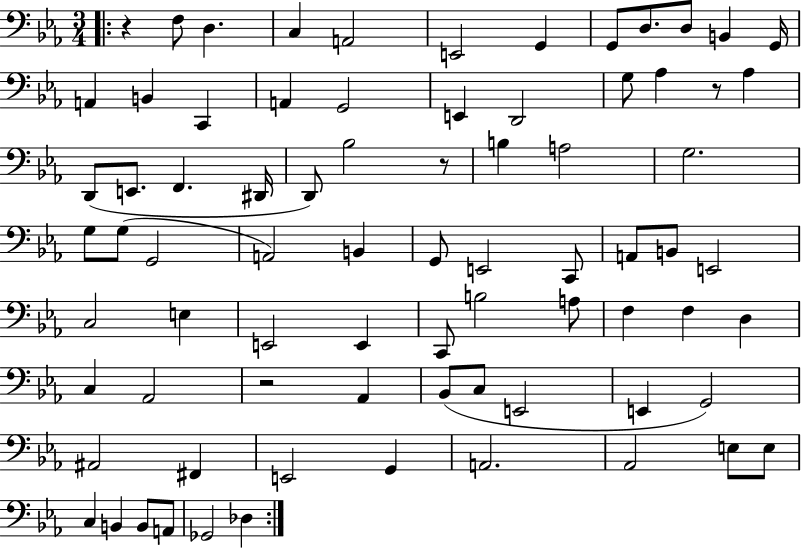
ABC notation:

X:1
T:
M:3/4
L:1/8
K:Eb clef=bass
|: z2 F, D,3 | C,2 =A,,4 | =E,,4 G,,2 | G,, D,3/2 D, =B,,2 G,,/2 |
=A,,2 =B,,2 C,,2 | =A,,2 G,,4 | =E,,2 D,,4 | G, A,2 z A,2 |
(D,, =E,,3/2 F,,3 ^D,,/2 | D,,) B,4 z | =B,2 =A,4 | G,6 |
G, (G, G,,4 | =A,,4) =B,,2 | G,, =E,,4 C,, | =A,, =B,, =E,,4 |
C,4 =E,2 | =E,,4 =E,,2 | C,, =B,4 =A, | F,2 F,2 D,2 |
C,2 A,,4 | z4 A,,2 | (B,, C, =E,,4 | =E,,2 G,,4) |
^A,,4 ^F,,2 | =E,,4 G,,2 | =A,,6 | A,,4 =E, =E, |
C,2 =B,,2 =B,, =A,, | _G,,4 _D,2 :|